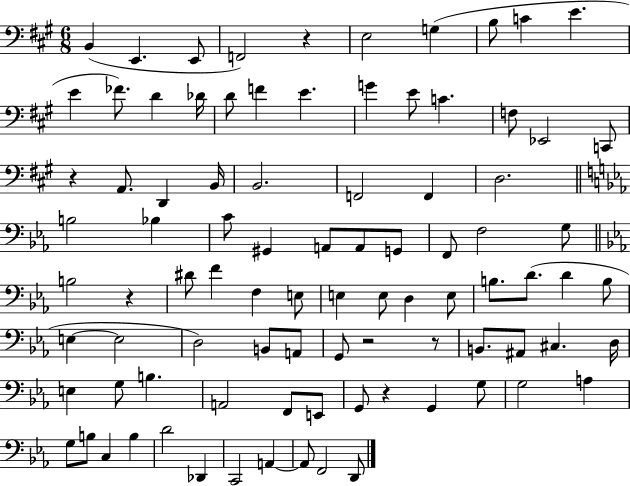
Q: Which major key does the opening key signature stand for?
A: A major